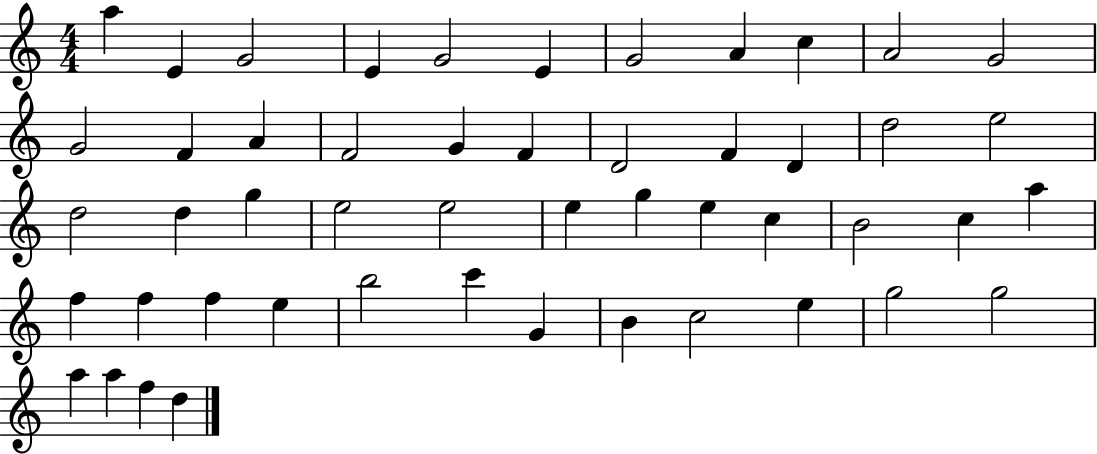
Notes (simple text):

A5/q E4/q G4/h E4/q G4/h E4/q G4/h A4/q C5/q A4/h G4/h G4/h F4/q A4/q F4/h G4/q F4/q D4/h F4/q D4/q D5/h E5/h D5/h D5/q G5/q E5/h E5/h E5/q G5/q E5/q C5/q B4/h C5/q A5/q F5/q F5/q F5/q E5/q B5/h C6/q G4/q B4/q C5/h E5/q G5/h G5/h A5/q A5/q F5/q D5/q